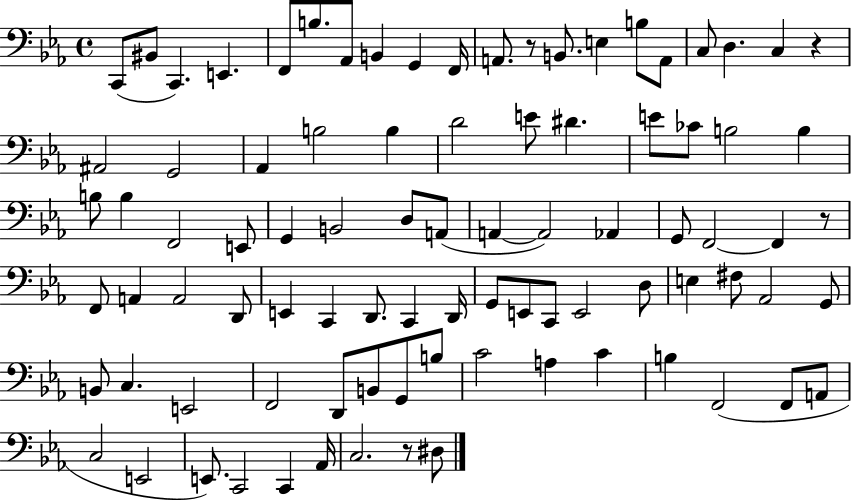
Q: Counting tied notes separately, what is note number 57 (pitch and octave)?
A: E2